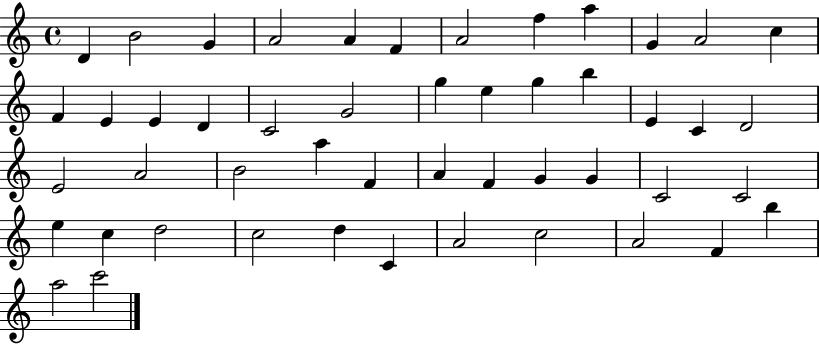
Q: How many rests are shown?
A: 0